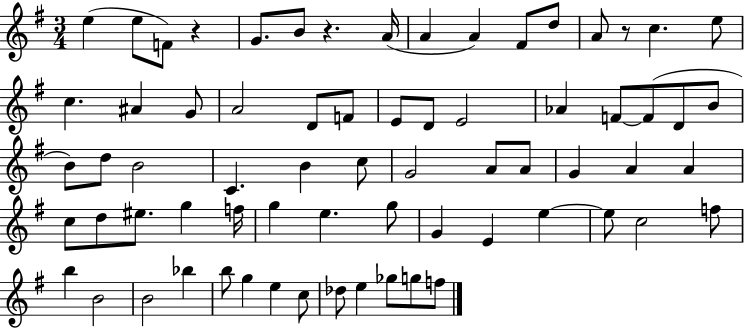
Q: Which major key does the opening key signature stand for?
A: G major